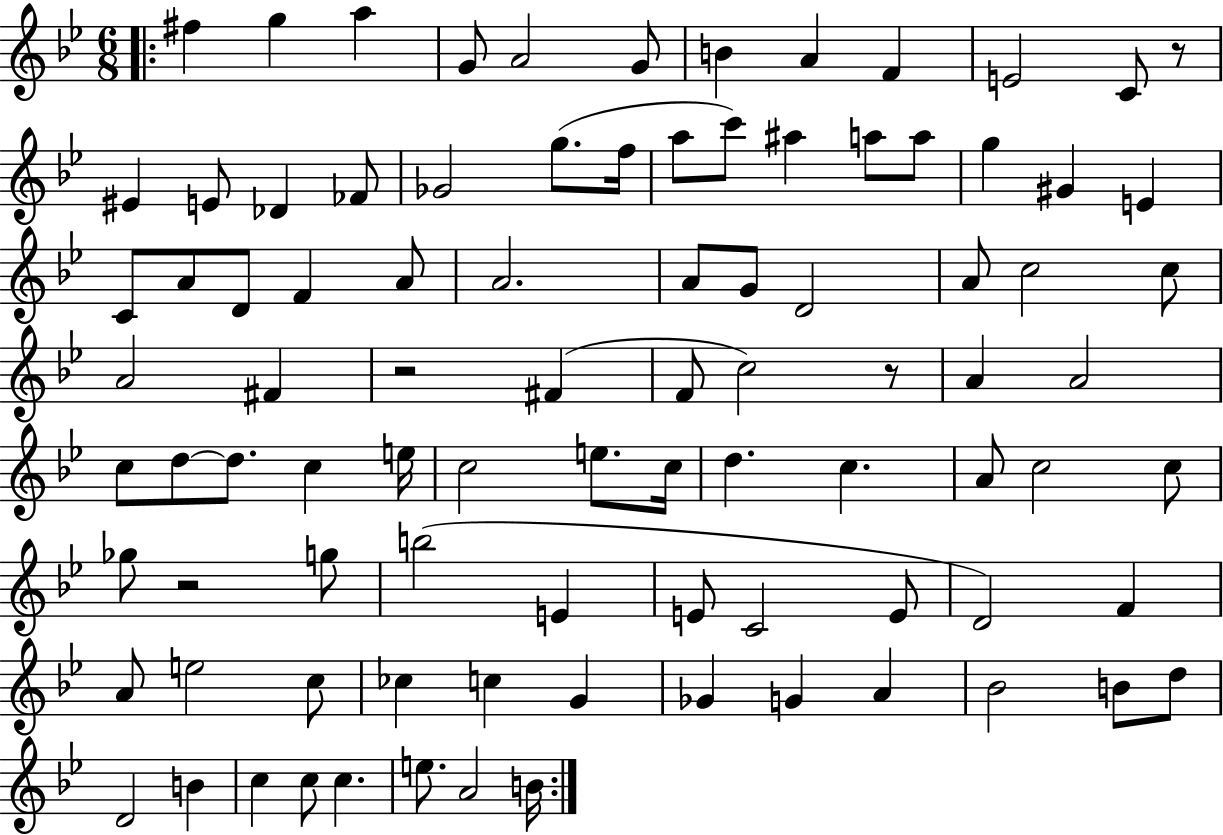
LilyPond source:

{
  \clef treble
  \numericTimeSignature
  \time 6/8
  \key bes \major
  \repeat volta 2 { \bar ".|:" fis''4 g''4 a''4 | g'8 a'2 g'8 | b'4 a'4 f'4 | e'2 c'8 r8 | \break eis'4 e'8 des'4 fes'8 | ges'2 g''8.( f''16 | a''8 c'''8) ais''4 a''8 a''8 | g''4 gis'4 e'4 | \break c'8 a'8 d'8 f'4 a'8 | a'2. | a'8 g'8 d'2 | a'8 c''2 c''8 | \break a'2 fis'4 | r2 fis'4( | f'8 c''2) r8 | a'4 a'2 | \break c''8 d''8~ d''8. c''4 e''16 | c''2 e''8. c''16 | d''4. c''4. | a'8 c''2 c''8 | \break ges''8 r2 g''8 | b''2( e'4 | e'8 c'2 e'8 | d'2) f'4 | \break a'8 e''2 c''8 | ces''4 c''4 g'4 | ges'4 g'4 a'4 | bes'2 b'8 d''8 | \break d'2 b'4 | c''4 c''8 c''4. | e''8. a'2 b'16 | }
}